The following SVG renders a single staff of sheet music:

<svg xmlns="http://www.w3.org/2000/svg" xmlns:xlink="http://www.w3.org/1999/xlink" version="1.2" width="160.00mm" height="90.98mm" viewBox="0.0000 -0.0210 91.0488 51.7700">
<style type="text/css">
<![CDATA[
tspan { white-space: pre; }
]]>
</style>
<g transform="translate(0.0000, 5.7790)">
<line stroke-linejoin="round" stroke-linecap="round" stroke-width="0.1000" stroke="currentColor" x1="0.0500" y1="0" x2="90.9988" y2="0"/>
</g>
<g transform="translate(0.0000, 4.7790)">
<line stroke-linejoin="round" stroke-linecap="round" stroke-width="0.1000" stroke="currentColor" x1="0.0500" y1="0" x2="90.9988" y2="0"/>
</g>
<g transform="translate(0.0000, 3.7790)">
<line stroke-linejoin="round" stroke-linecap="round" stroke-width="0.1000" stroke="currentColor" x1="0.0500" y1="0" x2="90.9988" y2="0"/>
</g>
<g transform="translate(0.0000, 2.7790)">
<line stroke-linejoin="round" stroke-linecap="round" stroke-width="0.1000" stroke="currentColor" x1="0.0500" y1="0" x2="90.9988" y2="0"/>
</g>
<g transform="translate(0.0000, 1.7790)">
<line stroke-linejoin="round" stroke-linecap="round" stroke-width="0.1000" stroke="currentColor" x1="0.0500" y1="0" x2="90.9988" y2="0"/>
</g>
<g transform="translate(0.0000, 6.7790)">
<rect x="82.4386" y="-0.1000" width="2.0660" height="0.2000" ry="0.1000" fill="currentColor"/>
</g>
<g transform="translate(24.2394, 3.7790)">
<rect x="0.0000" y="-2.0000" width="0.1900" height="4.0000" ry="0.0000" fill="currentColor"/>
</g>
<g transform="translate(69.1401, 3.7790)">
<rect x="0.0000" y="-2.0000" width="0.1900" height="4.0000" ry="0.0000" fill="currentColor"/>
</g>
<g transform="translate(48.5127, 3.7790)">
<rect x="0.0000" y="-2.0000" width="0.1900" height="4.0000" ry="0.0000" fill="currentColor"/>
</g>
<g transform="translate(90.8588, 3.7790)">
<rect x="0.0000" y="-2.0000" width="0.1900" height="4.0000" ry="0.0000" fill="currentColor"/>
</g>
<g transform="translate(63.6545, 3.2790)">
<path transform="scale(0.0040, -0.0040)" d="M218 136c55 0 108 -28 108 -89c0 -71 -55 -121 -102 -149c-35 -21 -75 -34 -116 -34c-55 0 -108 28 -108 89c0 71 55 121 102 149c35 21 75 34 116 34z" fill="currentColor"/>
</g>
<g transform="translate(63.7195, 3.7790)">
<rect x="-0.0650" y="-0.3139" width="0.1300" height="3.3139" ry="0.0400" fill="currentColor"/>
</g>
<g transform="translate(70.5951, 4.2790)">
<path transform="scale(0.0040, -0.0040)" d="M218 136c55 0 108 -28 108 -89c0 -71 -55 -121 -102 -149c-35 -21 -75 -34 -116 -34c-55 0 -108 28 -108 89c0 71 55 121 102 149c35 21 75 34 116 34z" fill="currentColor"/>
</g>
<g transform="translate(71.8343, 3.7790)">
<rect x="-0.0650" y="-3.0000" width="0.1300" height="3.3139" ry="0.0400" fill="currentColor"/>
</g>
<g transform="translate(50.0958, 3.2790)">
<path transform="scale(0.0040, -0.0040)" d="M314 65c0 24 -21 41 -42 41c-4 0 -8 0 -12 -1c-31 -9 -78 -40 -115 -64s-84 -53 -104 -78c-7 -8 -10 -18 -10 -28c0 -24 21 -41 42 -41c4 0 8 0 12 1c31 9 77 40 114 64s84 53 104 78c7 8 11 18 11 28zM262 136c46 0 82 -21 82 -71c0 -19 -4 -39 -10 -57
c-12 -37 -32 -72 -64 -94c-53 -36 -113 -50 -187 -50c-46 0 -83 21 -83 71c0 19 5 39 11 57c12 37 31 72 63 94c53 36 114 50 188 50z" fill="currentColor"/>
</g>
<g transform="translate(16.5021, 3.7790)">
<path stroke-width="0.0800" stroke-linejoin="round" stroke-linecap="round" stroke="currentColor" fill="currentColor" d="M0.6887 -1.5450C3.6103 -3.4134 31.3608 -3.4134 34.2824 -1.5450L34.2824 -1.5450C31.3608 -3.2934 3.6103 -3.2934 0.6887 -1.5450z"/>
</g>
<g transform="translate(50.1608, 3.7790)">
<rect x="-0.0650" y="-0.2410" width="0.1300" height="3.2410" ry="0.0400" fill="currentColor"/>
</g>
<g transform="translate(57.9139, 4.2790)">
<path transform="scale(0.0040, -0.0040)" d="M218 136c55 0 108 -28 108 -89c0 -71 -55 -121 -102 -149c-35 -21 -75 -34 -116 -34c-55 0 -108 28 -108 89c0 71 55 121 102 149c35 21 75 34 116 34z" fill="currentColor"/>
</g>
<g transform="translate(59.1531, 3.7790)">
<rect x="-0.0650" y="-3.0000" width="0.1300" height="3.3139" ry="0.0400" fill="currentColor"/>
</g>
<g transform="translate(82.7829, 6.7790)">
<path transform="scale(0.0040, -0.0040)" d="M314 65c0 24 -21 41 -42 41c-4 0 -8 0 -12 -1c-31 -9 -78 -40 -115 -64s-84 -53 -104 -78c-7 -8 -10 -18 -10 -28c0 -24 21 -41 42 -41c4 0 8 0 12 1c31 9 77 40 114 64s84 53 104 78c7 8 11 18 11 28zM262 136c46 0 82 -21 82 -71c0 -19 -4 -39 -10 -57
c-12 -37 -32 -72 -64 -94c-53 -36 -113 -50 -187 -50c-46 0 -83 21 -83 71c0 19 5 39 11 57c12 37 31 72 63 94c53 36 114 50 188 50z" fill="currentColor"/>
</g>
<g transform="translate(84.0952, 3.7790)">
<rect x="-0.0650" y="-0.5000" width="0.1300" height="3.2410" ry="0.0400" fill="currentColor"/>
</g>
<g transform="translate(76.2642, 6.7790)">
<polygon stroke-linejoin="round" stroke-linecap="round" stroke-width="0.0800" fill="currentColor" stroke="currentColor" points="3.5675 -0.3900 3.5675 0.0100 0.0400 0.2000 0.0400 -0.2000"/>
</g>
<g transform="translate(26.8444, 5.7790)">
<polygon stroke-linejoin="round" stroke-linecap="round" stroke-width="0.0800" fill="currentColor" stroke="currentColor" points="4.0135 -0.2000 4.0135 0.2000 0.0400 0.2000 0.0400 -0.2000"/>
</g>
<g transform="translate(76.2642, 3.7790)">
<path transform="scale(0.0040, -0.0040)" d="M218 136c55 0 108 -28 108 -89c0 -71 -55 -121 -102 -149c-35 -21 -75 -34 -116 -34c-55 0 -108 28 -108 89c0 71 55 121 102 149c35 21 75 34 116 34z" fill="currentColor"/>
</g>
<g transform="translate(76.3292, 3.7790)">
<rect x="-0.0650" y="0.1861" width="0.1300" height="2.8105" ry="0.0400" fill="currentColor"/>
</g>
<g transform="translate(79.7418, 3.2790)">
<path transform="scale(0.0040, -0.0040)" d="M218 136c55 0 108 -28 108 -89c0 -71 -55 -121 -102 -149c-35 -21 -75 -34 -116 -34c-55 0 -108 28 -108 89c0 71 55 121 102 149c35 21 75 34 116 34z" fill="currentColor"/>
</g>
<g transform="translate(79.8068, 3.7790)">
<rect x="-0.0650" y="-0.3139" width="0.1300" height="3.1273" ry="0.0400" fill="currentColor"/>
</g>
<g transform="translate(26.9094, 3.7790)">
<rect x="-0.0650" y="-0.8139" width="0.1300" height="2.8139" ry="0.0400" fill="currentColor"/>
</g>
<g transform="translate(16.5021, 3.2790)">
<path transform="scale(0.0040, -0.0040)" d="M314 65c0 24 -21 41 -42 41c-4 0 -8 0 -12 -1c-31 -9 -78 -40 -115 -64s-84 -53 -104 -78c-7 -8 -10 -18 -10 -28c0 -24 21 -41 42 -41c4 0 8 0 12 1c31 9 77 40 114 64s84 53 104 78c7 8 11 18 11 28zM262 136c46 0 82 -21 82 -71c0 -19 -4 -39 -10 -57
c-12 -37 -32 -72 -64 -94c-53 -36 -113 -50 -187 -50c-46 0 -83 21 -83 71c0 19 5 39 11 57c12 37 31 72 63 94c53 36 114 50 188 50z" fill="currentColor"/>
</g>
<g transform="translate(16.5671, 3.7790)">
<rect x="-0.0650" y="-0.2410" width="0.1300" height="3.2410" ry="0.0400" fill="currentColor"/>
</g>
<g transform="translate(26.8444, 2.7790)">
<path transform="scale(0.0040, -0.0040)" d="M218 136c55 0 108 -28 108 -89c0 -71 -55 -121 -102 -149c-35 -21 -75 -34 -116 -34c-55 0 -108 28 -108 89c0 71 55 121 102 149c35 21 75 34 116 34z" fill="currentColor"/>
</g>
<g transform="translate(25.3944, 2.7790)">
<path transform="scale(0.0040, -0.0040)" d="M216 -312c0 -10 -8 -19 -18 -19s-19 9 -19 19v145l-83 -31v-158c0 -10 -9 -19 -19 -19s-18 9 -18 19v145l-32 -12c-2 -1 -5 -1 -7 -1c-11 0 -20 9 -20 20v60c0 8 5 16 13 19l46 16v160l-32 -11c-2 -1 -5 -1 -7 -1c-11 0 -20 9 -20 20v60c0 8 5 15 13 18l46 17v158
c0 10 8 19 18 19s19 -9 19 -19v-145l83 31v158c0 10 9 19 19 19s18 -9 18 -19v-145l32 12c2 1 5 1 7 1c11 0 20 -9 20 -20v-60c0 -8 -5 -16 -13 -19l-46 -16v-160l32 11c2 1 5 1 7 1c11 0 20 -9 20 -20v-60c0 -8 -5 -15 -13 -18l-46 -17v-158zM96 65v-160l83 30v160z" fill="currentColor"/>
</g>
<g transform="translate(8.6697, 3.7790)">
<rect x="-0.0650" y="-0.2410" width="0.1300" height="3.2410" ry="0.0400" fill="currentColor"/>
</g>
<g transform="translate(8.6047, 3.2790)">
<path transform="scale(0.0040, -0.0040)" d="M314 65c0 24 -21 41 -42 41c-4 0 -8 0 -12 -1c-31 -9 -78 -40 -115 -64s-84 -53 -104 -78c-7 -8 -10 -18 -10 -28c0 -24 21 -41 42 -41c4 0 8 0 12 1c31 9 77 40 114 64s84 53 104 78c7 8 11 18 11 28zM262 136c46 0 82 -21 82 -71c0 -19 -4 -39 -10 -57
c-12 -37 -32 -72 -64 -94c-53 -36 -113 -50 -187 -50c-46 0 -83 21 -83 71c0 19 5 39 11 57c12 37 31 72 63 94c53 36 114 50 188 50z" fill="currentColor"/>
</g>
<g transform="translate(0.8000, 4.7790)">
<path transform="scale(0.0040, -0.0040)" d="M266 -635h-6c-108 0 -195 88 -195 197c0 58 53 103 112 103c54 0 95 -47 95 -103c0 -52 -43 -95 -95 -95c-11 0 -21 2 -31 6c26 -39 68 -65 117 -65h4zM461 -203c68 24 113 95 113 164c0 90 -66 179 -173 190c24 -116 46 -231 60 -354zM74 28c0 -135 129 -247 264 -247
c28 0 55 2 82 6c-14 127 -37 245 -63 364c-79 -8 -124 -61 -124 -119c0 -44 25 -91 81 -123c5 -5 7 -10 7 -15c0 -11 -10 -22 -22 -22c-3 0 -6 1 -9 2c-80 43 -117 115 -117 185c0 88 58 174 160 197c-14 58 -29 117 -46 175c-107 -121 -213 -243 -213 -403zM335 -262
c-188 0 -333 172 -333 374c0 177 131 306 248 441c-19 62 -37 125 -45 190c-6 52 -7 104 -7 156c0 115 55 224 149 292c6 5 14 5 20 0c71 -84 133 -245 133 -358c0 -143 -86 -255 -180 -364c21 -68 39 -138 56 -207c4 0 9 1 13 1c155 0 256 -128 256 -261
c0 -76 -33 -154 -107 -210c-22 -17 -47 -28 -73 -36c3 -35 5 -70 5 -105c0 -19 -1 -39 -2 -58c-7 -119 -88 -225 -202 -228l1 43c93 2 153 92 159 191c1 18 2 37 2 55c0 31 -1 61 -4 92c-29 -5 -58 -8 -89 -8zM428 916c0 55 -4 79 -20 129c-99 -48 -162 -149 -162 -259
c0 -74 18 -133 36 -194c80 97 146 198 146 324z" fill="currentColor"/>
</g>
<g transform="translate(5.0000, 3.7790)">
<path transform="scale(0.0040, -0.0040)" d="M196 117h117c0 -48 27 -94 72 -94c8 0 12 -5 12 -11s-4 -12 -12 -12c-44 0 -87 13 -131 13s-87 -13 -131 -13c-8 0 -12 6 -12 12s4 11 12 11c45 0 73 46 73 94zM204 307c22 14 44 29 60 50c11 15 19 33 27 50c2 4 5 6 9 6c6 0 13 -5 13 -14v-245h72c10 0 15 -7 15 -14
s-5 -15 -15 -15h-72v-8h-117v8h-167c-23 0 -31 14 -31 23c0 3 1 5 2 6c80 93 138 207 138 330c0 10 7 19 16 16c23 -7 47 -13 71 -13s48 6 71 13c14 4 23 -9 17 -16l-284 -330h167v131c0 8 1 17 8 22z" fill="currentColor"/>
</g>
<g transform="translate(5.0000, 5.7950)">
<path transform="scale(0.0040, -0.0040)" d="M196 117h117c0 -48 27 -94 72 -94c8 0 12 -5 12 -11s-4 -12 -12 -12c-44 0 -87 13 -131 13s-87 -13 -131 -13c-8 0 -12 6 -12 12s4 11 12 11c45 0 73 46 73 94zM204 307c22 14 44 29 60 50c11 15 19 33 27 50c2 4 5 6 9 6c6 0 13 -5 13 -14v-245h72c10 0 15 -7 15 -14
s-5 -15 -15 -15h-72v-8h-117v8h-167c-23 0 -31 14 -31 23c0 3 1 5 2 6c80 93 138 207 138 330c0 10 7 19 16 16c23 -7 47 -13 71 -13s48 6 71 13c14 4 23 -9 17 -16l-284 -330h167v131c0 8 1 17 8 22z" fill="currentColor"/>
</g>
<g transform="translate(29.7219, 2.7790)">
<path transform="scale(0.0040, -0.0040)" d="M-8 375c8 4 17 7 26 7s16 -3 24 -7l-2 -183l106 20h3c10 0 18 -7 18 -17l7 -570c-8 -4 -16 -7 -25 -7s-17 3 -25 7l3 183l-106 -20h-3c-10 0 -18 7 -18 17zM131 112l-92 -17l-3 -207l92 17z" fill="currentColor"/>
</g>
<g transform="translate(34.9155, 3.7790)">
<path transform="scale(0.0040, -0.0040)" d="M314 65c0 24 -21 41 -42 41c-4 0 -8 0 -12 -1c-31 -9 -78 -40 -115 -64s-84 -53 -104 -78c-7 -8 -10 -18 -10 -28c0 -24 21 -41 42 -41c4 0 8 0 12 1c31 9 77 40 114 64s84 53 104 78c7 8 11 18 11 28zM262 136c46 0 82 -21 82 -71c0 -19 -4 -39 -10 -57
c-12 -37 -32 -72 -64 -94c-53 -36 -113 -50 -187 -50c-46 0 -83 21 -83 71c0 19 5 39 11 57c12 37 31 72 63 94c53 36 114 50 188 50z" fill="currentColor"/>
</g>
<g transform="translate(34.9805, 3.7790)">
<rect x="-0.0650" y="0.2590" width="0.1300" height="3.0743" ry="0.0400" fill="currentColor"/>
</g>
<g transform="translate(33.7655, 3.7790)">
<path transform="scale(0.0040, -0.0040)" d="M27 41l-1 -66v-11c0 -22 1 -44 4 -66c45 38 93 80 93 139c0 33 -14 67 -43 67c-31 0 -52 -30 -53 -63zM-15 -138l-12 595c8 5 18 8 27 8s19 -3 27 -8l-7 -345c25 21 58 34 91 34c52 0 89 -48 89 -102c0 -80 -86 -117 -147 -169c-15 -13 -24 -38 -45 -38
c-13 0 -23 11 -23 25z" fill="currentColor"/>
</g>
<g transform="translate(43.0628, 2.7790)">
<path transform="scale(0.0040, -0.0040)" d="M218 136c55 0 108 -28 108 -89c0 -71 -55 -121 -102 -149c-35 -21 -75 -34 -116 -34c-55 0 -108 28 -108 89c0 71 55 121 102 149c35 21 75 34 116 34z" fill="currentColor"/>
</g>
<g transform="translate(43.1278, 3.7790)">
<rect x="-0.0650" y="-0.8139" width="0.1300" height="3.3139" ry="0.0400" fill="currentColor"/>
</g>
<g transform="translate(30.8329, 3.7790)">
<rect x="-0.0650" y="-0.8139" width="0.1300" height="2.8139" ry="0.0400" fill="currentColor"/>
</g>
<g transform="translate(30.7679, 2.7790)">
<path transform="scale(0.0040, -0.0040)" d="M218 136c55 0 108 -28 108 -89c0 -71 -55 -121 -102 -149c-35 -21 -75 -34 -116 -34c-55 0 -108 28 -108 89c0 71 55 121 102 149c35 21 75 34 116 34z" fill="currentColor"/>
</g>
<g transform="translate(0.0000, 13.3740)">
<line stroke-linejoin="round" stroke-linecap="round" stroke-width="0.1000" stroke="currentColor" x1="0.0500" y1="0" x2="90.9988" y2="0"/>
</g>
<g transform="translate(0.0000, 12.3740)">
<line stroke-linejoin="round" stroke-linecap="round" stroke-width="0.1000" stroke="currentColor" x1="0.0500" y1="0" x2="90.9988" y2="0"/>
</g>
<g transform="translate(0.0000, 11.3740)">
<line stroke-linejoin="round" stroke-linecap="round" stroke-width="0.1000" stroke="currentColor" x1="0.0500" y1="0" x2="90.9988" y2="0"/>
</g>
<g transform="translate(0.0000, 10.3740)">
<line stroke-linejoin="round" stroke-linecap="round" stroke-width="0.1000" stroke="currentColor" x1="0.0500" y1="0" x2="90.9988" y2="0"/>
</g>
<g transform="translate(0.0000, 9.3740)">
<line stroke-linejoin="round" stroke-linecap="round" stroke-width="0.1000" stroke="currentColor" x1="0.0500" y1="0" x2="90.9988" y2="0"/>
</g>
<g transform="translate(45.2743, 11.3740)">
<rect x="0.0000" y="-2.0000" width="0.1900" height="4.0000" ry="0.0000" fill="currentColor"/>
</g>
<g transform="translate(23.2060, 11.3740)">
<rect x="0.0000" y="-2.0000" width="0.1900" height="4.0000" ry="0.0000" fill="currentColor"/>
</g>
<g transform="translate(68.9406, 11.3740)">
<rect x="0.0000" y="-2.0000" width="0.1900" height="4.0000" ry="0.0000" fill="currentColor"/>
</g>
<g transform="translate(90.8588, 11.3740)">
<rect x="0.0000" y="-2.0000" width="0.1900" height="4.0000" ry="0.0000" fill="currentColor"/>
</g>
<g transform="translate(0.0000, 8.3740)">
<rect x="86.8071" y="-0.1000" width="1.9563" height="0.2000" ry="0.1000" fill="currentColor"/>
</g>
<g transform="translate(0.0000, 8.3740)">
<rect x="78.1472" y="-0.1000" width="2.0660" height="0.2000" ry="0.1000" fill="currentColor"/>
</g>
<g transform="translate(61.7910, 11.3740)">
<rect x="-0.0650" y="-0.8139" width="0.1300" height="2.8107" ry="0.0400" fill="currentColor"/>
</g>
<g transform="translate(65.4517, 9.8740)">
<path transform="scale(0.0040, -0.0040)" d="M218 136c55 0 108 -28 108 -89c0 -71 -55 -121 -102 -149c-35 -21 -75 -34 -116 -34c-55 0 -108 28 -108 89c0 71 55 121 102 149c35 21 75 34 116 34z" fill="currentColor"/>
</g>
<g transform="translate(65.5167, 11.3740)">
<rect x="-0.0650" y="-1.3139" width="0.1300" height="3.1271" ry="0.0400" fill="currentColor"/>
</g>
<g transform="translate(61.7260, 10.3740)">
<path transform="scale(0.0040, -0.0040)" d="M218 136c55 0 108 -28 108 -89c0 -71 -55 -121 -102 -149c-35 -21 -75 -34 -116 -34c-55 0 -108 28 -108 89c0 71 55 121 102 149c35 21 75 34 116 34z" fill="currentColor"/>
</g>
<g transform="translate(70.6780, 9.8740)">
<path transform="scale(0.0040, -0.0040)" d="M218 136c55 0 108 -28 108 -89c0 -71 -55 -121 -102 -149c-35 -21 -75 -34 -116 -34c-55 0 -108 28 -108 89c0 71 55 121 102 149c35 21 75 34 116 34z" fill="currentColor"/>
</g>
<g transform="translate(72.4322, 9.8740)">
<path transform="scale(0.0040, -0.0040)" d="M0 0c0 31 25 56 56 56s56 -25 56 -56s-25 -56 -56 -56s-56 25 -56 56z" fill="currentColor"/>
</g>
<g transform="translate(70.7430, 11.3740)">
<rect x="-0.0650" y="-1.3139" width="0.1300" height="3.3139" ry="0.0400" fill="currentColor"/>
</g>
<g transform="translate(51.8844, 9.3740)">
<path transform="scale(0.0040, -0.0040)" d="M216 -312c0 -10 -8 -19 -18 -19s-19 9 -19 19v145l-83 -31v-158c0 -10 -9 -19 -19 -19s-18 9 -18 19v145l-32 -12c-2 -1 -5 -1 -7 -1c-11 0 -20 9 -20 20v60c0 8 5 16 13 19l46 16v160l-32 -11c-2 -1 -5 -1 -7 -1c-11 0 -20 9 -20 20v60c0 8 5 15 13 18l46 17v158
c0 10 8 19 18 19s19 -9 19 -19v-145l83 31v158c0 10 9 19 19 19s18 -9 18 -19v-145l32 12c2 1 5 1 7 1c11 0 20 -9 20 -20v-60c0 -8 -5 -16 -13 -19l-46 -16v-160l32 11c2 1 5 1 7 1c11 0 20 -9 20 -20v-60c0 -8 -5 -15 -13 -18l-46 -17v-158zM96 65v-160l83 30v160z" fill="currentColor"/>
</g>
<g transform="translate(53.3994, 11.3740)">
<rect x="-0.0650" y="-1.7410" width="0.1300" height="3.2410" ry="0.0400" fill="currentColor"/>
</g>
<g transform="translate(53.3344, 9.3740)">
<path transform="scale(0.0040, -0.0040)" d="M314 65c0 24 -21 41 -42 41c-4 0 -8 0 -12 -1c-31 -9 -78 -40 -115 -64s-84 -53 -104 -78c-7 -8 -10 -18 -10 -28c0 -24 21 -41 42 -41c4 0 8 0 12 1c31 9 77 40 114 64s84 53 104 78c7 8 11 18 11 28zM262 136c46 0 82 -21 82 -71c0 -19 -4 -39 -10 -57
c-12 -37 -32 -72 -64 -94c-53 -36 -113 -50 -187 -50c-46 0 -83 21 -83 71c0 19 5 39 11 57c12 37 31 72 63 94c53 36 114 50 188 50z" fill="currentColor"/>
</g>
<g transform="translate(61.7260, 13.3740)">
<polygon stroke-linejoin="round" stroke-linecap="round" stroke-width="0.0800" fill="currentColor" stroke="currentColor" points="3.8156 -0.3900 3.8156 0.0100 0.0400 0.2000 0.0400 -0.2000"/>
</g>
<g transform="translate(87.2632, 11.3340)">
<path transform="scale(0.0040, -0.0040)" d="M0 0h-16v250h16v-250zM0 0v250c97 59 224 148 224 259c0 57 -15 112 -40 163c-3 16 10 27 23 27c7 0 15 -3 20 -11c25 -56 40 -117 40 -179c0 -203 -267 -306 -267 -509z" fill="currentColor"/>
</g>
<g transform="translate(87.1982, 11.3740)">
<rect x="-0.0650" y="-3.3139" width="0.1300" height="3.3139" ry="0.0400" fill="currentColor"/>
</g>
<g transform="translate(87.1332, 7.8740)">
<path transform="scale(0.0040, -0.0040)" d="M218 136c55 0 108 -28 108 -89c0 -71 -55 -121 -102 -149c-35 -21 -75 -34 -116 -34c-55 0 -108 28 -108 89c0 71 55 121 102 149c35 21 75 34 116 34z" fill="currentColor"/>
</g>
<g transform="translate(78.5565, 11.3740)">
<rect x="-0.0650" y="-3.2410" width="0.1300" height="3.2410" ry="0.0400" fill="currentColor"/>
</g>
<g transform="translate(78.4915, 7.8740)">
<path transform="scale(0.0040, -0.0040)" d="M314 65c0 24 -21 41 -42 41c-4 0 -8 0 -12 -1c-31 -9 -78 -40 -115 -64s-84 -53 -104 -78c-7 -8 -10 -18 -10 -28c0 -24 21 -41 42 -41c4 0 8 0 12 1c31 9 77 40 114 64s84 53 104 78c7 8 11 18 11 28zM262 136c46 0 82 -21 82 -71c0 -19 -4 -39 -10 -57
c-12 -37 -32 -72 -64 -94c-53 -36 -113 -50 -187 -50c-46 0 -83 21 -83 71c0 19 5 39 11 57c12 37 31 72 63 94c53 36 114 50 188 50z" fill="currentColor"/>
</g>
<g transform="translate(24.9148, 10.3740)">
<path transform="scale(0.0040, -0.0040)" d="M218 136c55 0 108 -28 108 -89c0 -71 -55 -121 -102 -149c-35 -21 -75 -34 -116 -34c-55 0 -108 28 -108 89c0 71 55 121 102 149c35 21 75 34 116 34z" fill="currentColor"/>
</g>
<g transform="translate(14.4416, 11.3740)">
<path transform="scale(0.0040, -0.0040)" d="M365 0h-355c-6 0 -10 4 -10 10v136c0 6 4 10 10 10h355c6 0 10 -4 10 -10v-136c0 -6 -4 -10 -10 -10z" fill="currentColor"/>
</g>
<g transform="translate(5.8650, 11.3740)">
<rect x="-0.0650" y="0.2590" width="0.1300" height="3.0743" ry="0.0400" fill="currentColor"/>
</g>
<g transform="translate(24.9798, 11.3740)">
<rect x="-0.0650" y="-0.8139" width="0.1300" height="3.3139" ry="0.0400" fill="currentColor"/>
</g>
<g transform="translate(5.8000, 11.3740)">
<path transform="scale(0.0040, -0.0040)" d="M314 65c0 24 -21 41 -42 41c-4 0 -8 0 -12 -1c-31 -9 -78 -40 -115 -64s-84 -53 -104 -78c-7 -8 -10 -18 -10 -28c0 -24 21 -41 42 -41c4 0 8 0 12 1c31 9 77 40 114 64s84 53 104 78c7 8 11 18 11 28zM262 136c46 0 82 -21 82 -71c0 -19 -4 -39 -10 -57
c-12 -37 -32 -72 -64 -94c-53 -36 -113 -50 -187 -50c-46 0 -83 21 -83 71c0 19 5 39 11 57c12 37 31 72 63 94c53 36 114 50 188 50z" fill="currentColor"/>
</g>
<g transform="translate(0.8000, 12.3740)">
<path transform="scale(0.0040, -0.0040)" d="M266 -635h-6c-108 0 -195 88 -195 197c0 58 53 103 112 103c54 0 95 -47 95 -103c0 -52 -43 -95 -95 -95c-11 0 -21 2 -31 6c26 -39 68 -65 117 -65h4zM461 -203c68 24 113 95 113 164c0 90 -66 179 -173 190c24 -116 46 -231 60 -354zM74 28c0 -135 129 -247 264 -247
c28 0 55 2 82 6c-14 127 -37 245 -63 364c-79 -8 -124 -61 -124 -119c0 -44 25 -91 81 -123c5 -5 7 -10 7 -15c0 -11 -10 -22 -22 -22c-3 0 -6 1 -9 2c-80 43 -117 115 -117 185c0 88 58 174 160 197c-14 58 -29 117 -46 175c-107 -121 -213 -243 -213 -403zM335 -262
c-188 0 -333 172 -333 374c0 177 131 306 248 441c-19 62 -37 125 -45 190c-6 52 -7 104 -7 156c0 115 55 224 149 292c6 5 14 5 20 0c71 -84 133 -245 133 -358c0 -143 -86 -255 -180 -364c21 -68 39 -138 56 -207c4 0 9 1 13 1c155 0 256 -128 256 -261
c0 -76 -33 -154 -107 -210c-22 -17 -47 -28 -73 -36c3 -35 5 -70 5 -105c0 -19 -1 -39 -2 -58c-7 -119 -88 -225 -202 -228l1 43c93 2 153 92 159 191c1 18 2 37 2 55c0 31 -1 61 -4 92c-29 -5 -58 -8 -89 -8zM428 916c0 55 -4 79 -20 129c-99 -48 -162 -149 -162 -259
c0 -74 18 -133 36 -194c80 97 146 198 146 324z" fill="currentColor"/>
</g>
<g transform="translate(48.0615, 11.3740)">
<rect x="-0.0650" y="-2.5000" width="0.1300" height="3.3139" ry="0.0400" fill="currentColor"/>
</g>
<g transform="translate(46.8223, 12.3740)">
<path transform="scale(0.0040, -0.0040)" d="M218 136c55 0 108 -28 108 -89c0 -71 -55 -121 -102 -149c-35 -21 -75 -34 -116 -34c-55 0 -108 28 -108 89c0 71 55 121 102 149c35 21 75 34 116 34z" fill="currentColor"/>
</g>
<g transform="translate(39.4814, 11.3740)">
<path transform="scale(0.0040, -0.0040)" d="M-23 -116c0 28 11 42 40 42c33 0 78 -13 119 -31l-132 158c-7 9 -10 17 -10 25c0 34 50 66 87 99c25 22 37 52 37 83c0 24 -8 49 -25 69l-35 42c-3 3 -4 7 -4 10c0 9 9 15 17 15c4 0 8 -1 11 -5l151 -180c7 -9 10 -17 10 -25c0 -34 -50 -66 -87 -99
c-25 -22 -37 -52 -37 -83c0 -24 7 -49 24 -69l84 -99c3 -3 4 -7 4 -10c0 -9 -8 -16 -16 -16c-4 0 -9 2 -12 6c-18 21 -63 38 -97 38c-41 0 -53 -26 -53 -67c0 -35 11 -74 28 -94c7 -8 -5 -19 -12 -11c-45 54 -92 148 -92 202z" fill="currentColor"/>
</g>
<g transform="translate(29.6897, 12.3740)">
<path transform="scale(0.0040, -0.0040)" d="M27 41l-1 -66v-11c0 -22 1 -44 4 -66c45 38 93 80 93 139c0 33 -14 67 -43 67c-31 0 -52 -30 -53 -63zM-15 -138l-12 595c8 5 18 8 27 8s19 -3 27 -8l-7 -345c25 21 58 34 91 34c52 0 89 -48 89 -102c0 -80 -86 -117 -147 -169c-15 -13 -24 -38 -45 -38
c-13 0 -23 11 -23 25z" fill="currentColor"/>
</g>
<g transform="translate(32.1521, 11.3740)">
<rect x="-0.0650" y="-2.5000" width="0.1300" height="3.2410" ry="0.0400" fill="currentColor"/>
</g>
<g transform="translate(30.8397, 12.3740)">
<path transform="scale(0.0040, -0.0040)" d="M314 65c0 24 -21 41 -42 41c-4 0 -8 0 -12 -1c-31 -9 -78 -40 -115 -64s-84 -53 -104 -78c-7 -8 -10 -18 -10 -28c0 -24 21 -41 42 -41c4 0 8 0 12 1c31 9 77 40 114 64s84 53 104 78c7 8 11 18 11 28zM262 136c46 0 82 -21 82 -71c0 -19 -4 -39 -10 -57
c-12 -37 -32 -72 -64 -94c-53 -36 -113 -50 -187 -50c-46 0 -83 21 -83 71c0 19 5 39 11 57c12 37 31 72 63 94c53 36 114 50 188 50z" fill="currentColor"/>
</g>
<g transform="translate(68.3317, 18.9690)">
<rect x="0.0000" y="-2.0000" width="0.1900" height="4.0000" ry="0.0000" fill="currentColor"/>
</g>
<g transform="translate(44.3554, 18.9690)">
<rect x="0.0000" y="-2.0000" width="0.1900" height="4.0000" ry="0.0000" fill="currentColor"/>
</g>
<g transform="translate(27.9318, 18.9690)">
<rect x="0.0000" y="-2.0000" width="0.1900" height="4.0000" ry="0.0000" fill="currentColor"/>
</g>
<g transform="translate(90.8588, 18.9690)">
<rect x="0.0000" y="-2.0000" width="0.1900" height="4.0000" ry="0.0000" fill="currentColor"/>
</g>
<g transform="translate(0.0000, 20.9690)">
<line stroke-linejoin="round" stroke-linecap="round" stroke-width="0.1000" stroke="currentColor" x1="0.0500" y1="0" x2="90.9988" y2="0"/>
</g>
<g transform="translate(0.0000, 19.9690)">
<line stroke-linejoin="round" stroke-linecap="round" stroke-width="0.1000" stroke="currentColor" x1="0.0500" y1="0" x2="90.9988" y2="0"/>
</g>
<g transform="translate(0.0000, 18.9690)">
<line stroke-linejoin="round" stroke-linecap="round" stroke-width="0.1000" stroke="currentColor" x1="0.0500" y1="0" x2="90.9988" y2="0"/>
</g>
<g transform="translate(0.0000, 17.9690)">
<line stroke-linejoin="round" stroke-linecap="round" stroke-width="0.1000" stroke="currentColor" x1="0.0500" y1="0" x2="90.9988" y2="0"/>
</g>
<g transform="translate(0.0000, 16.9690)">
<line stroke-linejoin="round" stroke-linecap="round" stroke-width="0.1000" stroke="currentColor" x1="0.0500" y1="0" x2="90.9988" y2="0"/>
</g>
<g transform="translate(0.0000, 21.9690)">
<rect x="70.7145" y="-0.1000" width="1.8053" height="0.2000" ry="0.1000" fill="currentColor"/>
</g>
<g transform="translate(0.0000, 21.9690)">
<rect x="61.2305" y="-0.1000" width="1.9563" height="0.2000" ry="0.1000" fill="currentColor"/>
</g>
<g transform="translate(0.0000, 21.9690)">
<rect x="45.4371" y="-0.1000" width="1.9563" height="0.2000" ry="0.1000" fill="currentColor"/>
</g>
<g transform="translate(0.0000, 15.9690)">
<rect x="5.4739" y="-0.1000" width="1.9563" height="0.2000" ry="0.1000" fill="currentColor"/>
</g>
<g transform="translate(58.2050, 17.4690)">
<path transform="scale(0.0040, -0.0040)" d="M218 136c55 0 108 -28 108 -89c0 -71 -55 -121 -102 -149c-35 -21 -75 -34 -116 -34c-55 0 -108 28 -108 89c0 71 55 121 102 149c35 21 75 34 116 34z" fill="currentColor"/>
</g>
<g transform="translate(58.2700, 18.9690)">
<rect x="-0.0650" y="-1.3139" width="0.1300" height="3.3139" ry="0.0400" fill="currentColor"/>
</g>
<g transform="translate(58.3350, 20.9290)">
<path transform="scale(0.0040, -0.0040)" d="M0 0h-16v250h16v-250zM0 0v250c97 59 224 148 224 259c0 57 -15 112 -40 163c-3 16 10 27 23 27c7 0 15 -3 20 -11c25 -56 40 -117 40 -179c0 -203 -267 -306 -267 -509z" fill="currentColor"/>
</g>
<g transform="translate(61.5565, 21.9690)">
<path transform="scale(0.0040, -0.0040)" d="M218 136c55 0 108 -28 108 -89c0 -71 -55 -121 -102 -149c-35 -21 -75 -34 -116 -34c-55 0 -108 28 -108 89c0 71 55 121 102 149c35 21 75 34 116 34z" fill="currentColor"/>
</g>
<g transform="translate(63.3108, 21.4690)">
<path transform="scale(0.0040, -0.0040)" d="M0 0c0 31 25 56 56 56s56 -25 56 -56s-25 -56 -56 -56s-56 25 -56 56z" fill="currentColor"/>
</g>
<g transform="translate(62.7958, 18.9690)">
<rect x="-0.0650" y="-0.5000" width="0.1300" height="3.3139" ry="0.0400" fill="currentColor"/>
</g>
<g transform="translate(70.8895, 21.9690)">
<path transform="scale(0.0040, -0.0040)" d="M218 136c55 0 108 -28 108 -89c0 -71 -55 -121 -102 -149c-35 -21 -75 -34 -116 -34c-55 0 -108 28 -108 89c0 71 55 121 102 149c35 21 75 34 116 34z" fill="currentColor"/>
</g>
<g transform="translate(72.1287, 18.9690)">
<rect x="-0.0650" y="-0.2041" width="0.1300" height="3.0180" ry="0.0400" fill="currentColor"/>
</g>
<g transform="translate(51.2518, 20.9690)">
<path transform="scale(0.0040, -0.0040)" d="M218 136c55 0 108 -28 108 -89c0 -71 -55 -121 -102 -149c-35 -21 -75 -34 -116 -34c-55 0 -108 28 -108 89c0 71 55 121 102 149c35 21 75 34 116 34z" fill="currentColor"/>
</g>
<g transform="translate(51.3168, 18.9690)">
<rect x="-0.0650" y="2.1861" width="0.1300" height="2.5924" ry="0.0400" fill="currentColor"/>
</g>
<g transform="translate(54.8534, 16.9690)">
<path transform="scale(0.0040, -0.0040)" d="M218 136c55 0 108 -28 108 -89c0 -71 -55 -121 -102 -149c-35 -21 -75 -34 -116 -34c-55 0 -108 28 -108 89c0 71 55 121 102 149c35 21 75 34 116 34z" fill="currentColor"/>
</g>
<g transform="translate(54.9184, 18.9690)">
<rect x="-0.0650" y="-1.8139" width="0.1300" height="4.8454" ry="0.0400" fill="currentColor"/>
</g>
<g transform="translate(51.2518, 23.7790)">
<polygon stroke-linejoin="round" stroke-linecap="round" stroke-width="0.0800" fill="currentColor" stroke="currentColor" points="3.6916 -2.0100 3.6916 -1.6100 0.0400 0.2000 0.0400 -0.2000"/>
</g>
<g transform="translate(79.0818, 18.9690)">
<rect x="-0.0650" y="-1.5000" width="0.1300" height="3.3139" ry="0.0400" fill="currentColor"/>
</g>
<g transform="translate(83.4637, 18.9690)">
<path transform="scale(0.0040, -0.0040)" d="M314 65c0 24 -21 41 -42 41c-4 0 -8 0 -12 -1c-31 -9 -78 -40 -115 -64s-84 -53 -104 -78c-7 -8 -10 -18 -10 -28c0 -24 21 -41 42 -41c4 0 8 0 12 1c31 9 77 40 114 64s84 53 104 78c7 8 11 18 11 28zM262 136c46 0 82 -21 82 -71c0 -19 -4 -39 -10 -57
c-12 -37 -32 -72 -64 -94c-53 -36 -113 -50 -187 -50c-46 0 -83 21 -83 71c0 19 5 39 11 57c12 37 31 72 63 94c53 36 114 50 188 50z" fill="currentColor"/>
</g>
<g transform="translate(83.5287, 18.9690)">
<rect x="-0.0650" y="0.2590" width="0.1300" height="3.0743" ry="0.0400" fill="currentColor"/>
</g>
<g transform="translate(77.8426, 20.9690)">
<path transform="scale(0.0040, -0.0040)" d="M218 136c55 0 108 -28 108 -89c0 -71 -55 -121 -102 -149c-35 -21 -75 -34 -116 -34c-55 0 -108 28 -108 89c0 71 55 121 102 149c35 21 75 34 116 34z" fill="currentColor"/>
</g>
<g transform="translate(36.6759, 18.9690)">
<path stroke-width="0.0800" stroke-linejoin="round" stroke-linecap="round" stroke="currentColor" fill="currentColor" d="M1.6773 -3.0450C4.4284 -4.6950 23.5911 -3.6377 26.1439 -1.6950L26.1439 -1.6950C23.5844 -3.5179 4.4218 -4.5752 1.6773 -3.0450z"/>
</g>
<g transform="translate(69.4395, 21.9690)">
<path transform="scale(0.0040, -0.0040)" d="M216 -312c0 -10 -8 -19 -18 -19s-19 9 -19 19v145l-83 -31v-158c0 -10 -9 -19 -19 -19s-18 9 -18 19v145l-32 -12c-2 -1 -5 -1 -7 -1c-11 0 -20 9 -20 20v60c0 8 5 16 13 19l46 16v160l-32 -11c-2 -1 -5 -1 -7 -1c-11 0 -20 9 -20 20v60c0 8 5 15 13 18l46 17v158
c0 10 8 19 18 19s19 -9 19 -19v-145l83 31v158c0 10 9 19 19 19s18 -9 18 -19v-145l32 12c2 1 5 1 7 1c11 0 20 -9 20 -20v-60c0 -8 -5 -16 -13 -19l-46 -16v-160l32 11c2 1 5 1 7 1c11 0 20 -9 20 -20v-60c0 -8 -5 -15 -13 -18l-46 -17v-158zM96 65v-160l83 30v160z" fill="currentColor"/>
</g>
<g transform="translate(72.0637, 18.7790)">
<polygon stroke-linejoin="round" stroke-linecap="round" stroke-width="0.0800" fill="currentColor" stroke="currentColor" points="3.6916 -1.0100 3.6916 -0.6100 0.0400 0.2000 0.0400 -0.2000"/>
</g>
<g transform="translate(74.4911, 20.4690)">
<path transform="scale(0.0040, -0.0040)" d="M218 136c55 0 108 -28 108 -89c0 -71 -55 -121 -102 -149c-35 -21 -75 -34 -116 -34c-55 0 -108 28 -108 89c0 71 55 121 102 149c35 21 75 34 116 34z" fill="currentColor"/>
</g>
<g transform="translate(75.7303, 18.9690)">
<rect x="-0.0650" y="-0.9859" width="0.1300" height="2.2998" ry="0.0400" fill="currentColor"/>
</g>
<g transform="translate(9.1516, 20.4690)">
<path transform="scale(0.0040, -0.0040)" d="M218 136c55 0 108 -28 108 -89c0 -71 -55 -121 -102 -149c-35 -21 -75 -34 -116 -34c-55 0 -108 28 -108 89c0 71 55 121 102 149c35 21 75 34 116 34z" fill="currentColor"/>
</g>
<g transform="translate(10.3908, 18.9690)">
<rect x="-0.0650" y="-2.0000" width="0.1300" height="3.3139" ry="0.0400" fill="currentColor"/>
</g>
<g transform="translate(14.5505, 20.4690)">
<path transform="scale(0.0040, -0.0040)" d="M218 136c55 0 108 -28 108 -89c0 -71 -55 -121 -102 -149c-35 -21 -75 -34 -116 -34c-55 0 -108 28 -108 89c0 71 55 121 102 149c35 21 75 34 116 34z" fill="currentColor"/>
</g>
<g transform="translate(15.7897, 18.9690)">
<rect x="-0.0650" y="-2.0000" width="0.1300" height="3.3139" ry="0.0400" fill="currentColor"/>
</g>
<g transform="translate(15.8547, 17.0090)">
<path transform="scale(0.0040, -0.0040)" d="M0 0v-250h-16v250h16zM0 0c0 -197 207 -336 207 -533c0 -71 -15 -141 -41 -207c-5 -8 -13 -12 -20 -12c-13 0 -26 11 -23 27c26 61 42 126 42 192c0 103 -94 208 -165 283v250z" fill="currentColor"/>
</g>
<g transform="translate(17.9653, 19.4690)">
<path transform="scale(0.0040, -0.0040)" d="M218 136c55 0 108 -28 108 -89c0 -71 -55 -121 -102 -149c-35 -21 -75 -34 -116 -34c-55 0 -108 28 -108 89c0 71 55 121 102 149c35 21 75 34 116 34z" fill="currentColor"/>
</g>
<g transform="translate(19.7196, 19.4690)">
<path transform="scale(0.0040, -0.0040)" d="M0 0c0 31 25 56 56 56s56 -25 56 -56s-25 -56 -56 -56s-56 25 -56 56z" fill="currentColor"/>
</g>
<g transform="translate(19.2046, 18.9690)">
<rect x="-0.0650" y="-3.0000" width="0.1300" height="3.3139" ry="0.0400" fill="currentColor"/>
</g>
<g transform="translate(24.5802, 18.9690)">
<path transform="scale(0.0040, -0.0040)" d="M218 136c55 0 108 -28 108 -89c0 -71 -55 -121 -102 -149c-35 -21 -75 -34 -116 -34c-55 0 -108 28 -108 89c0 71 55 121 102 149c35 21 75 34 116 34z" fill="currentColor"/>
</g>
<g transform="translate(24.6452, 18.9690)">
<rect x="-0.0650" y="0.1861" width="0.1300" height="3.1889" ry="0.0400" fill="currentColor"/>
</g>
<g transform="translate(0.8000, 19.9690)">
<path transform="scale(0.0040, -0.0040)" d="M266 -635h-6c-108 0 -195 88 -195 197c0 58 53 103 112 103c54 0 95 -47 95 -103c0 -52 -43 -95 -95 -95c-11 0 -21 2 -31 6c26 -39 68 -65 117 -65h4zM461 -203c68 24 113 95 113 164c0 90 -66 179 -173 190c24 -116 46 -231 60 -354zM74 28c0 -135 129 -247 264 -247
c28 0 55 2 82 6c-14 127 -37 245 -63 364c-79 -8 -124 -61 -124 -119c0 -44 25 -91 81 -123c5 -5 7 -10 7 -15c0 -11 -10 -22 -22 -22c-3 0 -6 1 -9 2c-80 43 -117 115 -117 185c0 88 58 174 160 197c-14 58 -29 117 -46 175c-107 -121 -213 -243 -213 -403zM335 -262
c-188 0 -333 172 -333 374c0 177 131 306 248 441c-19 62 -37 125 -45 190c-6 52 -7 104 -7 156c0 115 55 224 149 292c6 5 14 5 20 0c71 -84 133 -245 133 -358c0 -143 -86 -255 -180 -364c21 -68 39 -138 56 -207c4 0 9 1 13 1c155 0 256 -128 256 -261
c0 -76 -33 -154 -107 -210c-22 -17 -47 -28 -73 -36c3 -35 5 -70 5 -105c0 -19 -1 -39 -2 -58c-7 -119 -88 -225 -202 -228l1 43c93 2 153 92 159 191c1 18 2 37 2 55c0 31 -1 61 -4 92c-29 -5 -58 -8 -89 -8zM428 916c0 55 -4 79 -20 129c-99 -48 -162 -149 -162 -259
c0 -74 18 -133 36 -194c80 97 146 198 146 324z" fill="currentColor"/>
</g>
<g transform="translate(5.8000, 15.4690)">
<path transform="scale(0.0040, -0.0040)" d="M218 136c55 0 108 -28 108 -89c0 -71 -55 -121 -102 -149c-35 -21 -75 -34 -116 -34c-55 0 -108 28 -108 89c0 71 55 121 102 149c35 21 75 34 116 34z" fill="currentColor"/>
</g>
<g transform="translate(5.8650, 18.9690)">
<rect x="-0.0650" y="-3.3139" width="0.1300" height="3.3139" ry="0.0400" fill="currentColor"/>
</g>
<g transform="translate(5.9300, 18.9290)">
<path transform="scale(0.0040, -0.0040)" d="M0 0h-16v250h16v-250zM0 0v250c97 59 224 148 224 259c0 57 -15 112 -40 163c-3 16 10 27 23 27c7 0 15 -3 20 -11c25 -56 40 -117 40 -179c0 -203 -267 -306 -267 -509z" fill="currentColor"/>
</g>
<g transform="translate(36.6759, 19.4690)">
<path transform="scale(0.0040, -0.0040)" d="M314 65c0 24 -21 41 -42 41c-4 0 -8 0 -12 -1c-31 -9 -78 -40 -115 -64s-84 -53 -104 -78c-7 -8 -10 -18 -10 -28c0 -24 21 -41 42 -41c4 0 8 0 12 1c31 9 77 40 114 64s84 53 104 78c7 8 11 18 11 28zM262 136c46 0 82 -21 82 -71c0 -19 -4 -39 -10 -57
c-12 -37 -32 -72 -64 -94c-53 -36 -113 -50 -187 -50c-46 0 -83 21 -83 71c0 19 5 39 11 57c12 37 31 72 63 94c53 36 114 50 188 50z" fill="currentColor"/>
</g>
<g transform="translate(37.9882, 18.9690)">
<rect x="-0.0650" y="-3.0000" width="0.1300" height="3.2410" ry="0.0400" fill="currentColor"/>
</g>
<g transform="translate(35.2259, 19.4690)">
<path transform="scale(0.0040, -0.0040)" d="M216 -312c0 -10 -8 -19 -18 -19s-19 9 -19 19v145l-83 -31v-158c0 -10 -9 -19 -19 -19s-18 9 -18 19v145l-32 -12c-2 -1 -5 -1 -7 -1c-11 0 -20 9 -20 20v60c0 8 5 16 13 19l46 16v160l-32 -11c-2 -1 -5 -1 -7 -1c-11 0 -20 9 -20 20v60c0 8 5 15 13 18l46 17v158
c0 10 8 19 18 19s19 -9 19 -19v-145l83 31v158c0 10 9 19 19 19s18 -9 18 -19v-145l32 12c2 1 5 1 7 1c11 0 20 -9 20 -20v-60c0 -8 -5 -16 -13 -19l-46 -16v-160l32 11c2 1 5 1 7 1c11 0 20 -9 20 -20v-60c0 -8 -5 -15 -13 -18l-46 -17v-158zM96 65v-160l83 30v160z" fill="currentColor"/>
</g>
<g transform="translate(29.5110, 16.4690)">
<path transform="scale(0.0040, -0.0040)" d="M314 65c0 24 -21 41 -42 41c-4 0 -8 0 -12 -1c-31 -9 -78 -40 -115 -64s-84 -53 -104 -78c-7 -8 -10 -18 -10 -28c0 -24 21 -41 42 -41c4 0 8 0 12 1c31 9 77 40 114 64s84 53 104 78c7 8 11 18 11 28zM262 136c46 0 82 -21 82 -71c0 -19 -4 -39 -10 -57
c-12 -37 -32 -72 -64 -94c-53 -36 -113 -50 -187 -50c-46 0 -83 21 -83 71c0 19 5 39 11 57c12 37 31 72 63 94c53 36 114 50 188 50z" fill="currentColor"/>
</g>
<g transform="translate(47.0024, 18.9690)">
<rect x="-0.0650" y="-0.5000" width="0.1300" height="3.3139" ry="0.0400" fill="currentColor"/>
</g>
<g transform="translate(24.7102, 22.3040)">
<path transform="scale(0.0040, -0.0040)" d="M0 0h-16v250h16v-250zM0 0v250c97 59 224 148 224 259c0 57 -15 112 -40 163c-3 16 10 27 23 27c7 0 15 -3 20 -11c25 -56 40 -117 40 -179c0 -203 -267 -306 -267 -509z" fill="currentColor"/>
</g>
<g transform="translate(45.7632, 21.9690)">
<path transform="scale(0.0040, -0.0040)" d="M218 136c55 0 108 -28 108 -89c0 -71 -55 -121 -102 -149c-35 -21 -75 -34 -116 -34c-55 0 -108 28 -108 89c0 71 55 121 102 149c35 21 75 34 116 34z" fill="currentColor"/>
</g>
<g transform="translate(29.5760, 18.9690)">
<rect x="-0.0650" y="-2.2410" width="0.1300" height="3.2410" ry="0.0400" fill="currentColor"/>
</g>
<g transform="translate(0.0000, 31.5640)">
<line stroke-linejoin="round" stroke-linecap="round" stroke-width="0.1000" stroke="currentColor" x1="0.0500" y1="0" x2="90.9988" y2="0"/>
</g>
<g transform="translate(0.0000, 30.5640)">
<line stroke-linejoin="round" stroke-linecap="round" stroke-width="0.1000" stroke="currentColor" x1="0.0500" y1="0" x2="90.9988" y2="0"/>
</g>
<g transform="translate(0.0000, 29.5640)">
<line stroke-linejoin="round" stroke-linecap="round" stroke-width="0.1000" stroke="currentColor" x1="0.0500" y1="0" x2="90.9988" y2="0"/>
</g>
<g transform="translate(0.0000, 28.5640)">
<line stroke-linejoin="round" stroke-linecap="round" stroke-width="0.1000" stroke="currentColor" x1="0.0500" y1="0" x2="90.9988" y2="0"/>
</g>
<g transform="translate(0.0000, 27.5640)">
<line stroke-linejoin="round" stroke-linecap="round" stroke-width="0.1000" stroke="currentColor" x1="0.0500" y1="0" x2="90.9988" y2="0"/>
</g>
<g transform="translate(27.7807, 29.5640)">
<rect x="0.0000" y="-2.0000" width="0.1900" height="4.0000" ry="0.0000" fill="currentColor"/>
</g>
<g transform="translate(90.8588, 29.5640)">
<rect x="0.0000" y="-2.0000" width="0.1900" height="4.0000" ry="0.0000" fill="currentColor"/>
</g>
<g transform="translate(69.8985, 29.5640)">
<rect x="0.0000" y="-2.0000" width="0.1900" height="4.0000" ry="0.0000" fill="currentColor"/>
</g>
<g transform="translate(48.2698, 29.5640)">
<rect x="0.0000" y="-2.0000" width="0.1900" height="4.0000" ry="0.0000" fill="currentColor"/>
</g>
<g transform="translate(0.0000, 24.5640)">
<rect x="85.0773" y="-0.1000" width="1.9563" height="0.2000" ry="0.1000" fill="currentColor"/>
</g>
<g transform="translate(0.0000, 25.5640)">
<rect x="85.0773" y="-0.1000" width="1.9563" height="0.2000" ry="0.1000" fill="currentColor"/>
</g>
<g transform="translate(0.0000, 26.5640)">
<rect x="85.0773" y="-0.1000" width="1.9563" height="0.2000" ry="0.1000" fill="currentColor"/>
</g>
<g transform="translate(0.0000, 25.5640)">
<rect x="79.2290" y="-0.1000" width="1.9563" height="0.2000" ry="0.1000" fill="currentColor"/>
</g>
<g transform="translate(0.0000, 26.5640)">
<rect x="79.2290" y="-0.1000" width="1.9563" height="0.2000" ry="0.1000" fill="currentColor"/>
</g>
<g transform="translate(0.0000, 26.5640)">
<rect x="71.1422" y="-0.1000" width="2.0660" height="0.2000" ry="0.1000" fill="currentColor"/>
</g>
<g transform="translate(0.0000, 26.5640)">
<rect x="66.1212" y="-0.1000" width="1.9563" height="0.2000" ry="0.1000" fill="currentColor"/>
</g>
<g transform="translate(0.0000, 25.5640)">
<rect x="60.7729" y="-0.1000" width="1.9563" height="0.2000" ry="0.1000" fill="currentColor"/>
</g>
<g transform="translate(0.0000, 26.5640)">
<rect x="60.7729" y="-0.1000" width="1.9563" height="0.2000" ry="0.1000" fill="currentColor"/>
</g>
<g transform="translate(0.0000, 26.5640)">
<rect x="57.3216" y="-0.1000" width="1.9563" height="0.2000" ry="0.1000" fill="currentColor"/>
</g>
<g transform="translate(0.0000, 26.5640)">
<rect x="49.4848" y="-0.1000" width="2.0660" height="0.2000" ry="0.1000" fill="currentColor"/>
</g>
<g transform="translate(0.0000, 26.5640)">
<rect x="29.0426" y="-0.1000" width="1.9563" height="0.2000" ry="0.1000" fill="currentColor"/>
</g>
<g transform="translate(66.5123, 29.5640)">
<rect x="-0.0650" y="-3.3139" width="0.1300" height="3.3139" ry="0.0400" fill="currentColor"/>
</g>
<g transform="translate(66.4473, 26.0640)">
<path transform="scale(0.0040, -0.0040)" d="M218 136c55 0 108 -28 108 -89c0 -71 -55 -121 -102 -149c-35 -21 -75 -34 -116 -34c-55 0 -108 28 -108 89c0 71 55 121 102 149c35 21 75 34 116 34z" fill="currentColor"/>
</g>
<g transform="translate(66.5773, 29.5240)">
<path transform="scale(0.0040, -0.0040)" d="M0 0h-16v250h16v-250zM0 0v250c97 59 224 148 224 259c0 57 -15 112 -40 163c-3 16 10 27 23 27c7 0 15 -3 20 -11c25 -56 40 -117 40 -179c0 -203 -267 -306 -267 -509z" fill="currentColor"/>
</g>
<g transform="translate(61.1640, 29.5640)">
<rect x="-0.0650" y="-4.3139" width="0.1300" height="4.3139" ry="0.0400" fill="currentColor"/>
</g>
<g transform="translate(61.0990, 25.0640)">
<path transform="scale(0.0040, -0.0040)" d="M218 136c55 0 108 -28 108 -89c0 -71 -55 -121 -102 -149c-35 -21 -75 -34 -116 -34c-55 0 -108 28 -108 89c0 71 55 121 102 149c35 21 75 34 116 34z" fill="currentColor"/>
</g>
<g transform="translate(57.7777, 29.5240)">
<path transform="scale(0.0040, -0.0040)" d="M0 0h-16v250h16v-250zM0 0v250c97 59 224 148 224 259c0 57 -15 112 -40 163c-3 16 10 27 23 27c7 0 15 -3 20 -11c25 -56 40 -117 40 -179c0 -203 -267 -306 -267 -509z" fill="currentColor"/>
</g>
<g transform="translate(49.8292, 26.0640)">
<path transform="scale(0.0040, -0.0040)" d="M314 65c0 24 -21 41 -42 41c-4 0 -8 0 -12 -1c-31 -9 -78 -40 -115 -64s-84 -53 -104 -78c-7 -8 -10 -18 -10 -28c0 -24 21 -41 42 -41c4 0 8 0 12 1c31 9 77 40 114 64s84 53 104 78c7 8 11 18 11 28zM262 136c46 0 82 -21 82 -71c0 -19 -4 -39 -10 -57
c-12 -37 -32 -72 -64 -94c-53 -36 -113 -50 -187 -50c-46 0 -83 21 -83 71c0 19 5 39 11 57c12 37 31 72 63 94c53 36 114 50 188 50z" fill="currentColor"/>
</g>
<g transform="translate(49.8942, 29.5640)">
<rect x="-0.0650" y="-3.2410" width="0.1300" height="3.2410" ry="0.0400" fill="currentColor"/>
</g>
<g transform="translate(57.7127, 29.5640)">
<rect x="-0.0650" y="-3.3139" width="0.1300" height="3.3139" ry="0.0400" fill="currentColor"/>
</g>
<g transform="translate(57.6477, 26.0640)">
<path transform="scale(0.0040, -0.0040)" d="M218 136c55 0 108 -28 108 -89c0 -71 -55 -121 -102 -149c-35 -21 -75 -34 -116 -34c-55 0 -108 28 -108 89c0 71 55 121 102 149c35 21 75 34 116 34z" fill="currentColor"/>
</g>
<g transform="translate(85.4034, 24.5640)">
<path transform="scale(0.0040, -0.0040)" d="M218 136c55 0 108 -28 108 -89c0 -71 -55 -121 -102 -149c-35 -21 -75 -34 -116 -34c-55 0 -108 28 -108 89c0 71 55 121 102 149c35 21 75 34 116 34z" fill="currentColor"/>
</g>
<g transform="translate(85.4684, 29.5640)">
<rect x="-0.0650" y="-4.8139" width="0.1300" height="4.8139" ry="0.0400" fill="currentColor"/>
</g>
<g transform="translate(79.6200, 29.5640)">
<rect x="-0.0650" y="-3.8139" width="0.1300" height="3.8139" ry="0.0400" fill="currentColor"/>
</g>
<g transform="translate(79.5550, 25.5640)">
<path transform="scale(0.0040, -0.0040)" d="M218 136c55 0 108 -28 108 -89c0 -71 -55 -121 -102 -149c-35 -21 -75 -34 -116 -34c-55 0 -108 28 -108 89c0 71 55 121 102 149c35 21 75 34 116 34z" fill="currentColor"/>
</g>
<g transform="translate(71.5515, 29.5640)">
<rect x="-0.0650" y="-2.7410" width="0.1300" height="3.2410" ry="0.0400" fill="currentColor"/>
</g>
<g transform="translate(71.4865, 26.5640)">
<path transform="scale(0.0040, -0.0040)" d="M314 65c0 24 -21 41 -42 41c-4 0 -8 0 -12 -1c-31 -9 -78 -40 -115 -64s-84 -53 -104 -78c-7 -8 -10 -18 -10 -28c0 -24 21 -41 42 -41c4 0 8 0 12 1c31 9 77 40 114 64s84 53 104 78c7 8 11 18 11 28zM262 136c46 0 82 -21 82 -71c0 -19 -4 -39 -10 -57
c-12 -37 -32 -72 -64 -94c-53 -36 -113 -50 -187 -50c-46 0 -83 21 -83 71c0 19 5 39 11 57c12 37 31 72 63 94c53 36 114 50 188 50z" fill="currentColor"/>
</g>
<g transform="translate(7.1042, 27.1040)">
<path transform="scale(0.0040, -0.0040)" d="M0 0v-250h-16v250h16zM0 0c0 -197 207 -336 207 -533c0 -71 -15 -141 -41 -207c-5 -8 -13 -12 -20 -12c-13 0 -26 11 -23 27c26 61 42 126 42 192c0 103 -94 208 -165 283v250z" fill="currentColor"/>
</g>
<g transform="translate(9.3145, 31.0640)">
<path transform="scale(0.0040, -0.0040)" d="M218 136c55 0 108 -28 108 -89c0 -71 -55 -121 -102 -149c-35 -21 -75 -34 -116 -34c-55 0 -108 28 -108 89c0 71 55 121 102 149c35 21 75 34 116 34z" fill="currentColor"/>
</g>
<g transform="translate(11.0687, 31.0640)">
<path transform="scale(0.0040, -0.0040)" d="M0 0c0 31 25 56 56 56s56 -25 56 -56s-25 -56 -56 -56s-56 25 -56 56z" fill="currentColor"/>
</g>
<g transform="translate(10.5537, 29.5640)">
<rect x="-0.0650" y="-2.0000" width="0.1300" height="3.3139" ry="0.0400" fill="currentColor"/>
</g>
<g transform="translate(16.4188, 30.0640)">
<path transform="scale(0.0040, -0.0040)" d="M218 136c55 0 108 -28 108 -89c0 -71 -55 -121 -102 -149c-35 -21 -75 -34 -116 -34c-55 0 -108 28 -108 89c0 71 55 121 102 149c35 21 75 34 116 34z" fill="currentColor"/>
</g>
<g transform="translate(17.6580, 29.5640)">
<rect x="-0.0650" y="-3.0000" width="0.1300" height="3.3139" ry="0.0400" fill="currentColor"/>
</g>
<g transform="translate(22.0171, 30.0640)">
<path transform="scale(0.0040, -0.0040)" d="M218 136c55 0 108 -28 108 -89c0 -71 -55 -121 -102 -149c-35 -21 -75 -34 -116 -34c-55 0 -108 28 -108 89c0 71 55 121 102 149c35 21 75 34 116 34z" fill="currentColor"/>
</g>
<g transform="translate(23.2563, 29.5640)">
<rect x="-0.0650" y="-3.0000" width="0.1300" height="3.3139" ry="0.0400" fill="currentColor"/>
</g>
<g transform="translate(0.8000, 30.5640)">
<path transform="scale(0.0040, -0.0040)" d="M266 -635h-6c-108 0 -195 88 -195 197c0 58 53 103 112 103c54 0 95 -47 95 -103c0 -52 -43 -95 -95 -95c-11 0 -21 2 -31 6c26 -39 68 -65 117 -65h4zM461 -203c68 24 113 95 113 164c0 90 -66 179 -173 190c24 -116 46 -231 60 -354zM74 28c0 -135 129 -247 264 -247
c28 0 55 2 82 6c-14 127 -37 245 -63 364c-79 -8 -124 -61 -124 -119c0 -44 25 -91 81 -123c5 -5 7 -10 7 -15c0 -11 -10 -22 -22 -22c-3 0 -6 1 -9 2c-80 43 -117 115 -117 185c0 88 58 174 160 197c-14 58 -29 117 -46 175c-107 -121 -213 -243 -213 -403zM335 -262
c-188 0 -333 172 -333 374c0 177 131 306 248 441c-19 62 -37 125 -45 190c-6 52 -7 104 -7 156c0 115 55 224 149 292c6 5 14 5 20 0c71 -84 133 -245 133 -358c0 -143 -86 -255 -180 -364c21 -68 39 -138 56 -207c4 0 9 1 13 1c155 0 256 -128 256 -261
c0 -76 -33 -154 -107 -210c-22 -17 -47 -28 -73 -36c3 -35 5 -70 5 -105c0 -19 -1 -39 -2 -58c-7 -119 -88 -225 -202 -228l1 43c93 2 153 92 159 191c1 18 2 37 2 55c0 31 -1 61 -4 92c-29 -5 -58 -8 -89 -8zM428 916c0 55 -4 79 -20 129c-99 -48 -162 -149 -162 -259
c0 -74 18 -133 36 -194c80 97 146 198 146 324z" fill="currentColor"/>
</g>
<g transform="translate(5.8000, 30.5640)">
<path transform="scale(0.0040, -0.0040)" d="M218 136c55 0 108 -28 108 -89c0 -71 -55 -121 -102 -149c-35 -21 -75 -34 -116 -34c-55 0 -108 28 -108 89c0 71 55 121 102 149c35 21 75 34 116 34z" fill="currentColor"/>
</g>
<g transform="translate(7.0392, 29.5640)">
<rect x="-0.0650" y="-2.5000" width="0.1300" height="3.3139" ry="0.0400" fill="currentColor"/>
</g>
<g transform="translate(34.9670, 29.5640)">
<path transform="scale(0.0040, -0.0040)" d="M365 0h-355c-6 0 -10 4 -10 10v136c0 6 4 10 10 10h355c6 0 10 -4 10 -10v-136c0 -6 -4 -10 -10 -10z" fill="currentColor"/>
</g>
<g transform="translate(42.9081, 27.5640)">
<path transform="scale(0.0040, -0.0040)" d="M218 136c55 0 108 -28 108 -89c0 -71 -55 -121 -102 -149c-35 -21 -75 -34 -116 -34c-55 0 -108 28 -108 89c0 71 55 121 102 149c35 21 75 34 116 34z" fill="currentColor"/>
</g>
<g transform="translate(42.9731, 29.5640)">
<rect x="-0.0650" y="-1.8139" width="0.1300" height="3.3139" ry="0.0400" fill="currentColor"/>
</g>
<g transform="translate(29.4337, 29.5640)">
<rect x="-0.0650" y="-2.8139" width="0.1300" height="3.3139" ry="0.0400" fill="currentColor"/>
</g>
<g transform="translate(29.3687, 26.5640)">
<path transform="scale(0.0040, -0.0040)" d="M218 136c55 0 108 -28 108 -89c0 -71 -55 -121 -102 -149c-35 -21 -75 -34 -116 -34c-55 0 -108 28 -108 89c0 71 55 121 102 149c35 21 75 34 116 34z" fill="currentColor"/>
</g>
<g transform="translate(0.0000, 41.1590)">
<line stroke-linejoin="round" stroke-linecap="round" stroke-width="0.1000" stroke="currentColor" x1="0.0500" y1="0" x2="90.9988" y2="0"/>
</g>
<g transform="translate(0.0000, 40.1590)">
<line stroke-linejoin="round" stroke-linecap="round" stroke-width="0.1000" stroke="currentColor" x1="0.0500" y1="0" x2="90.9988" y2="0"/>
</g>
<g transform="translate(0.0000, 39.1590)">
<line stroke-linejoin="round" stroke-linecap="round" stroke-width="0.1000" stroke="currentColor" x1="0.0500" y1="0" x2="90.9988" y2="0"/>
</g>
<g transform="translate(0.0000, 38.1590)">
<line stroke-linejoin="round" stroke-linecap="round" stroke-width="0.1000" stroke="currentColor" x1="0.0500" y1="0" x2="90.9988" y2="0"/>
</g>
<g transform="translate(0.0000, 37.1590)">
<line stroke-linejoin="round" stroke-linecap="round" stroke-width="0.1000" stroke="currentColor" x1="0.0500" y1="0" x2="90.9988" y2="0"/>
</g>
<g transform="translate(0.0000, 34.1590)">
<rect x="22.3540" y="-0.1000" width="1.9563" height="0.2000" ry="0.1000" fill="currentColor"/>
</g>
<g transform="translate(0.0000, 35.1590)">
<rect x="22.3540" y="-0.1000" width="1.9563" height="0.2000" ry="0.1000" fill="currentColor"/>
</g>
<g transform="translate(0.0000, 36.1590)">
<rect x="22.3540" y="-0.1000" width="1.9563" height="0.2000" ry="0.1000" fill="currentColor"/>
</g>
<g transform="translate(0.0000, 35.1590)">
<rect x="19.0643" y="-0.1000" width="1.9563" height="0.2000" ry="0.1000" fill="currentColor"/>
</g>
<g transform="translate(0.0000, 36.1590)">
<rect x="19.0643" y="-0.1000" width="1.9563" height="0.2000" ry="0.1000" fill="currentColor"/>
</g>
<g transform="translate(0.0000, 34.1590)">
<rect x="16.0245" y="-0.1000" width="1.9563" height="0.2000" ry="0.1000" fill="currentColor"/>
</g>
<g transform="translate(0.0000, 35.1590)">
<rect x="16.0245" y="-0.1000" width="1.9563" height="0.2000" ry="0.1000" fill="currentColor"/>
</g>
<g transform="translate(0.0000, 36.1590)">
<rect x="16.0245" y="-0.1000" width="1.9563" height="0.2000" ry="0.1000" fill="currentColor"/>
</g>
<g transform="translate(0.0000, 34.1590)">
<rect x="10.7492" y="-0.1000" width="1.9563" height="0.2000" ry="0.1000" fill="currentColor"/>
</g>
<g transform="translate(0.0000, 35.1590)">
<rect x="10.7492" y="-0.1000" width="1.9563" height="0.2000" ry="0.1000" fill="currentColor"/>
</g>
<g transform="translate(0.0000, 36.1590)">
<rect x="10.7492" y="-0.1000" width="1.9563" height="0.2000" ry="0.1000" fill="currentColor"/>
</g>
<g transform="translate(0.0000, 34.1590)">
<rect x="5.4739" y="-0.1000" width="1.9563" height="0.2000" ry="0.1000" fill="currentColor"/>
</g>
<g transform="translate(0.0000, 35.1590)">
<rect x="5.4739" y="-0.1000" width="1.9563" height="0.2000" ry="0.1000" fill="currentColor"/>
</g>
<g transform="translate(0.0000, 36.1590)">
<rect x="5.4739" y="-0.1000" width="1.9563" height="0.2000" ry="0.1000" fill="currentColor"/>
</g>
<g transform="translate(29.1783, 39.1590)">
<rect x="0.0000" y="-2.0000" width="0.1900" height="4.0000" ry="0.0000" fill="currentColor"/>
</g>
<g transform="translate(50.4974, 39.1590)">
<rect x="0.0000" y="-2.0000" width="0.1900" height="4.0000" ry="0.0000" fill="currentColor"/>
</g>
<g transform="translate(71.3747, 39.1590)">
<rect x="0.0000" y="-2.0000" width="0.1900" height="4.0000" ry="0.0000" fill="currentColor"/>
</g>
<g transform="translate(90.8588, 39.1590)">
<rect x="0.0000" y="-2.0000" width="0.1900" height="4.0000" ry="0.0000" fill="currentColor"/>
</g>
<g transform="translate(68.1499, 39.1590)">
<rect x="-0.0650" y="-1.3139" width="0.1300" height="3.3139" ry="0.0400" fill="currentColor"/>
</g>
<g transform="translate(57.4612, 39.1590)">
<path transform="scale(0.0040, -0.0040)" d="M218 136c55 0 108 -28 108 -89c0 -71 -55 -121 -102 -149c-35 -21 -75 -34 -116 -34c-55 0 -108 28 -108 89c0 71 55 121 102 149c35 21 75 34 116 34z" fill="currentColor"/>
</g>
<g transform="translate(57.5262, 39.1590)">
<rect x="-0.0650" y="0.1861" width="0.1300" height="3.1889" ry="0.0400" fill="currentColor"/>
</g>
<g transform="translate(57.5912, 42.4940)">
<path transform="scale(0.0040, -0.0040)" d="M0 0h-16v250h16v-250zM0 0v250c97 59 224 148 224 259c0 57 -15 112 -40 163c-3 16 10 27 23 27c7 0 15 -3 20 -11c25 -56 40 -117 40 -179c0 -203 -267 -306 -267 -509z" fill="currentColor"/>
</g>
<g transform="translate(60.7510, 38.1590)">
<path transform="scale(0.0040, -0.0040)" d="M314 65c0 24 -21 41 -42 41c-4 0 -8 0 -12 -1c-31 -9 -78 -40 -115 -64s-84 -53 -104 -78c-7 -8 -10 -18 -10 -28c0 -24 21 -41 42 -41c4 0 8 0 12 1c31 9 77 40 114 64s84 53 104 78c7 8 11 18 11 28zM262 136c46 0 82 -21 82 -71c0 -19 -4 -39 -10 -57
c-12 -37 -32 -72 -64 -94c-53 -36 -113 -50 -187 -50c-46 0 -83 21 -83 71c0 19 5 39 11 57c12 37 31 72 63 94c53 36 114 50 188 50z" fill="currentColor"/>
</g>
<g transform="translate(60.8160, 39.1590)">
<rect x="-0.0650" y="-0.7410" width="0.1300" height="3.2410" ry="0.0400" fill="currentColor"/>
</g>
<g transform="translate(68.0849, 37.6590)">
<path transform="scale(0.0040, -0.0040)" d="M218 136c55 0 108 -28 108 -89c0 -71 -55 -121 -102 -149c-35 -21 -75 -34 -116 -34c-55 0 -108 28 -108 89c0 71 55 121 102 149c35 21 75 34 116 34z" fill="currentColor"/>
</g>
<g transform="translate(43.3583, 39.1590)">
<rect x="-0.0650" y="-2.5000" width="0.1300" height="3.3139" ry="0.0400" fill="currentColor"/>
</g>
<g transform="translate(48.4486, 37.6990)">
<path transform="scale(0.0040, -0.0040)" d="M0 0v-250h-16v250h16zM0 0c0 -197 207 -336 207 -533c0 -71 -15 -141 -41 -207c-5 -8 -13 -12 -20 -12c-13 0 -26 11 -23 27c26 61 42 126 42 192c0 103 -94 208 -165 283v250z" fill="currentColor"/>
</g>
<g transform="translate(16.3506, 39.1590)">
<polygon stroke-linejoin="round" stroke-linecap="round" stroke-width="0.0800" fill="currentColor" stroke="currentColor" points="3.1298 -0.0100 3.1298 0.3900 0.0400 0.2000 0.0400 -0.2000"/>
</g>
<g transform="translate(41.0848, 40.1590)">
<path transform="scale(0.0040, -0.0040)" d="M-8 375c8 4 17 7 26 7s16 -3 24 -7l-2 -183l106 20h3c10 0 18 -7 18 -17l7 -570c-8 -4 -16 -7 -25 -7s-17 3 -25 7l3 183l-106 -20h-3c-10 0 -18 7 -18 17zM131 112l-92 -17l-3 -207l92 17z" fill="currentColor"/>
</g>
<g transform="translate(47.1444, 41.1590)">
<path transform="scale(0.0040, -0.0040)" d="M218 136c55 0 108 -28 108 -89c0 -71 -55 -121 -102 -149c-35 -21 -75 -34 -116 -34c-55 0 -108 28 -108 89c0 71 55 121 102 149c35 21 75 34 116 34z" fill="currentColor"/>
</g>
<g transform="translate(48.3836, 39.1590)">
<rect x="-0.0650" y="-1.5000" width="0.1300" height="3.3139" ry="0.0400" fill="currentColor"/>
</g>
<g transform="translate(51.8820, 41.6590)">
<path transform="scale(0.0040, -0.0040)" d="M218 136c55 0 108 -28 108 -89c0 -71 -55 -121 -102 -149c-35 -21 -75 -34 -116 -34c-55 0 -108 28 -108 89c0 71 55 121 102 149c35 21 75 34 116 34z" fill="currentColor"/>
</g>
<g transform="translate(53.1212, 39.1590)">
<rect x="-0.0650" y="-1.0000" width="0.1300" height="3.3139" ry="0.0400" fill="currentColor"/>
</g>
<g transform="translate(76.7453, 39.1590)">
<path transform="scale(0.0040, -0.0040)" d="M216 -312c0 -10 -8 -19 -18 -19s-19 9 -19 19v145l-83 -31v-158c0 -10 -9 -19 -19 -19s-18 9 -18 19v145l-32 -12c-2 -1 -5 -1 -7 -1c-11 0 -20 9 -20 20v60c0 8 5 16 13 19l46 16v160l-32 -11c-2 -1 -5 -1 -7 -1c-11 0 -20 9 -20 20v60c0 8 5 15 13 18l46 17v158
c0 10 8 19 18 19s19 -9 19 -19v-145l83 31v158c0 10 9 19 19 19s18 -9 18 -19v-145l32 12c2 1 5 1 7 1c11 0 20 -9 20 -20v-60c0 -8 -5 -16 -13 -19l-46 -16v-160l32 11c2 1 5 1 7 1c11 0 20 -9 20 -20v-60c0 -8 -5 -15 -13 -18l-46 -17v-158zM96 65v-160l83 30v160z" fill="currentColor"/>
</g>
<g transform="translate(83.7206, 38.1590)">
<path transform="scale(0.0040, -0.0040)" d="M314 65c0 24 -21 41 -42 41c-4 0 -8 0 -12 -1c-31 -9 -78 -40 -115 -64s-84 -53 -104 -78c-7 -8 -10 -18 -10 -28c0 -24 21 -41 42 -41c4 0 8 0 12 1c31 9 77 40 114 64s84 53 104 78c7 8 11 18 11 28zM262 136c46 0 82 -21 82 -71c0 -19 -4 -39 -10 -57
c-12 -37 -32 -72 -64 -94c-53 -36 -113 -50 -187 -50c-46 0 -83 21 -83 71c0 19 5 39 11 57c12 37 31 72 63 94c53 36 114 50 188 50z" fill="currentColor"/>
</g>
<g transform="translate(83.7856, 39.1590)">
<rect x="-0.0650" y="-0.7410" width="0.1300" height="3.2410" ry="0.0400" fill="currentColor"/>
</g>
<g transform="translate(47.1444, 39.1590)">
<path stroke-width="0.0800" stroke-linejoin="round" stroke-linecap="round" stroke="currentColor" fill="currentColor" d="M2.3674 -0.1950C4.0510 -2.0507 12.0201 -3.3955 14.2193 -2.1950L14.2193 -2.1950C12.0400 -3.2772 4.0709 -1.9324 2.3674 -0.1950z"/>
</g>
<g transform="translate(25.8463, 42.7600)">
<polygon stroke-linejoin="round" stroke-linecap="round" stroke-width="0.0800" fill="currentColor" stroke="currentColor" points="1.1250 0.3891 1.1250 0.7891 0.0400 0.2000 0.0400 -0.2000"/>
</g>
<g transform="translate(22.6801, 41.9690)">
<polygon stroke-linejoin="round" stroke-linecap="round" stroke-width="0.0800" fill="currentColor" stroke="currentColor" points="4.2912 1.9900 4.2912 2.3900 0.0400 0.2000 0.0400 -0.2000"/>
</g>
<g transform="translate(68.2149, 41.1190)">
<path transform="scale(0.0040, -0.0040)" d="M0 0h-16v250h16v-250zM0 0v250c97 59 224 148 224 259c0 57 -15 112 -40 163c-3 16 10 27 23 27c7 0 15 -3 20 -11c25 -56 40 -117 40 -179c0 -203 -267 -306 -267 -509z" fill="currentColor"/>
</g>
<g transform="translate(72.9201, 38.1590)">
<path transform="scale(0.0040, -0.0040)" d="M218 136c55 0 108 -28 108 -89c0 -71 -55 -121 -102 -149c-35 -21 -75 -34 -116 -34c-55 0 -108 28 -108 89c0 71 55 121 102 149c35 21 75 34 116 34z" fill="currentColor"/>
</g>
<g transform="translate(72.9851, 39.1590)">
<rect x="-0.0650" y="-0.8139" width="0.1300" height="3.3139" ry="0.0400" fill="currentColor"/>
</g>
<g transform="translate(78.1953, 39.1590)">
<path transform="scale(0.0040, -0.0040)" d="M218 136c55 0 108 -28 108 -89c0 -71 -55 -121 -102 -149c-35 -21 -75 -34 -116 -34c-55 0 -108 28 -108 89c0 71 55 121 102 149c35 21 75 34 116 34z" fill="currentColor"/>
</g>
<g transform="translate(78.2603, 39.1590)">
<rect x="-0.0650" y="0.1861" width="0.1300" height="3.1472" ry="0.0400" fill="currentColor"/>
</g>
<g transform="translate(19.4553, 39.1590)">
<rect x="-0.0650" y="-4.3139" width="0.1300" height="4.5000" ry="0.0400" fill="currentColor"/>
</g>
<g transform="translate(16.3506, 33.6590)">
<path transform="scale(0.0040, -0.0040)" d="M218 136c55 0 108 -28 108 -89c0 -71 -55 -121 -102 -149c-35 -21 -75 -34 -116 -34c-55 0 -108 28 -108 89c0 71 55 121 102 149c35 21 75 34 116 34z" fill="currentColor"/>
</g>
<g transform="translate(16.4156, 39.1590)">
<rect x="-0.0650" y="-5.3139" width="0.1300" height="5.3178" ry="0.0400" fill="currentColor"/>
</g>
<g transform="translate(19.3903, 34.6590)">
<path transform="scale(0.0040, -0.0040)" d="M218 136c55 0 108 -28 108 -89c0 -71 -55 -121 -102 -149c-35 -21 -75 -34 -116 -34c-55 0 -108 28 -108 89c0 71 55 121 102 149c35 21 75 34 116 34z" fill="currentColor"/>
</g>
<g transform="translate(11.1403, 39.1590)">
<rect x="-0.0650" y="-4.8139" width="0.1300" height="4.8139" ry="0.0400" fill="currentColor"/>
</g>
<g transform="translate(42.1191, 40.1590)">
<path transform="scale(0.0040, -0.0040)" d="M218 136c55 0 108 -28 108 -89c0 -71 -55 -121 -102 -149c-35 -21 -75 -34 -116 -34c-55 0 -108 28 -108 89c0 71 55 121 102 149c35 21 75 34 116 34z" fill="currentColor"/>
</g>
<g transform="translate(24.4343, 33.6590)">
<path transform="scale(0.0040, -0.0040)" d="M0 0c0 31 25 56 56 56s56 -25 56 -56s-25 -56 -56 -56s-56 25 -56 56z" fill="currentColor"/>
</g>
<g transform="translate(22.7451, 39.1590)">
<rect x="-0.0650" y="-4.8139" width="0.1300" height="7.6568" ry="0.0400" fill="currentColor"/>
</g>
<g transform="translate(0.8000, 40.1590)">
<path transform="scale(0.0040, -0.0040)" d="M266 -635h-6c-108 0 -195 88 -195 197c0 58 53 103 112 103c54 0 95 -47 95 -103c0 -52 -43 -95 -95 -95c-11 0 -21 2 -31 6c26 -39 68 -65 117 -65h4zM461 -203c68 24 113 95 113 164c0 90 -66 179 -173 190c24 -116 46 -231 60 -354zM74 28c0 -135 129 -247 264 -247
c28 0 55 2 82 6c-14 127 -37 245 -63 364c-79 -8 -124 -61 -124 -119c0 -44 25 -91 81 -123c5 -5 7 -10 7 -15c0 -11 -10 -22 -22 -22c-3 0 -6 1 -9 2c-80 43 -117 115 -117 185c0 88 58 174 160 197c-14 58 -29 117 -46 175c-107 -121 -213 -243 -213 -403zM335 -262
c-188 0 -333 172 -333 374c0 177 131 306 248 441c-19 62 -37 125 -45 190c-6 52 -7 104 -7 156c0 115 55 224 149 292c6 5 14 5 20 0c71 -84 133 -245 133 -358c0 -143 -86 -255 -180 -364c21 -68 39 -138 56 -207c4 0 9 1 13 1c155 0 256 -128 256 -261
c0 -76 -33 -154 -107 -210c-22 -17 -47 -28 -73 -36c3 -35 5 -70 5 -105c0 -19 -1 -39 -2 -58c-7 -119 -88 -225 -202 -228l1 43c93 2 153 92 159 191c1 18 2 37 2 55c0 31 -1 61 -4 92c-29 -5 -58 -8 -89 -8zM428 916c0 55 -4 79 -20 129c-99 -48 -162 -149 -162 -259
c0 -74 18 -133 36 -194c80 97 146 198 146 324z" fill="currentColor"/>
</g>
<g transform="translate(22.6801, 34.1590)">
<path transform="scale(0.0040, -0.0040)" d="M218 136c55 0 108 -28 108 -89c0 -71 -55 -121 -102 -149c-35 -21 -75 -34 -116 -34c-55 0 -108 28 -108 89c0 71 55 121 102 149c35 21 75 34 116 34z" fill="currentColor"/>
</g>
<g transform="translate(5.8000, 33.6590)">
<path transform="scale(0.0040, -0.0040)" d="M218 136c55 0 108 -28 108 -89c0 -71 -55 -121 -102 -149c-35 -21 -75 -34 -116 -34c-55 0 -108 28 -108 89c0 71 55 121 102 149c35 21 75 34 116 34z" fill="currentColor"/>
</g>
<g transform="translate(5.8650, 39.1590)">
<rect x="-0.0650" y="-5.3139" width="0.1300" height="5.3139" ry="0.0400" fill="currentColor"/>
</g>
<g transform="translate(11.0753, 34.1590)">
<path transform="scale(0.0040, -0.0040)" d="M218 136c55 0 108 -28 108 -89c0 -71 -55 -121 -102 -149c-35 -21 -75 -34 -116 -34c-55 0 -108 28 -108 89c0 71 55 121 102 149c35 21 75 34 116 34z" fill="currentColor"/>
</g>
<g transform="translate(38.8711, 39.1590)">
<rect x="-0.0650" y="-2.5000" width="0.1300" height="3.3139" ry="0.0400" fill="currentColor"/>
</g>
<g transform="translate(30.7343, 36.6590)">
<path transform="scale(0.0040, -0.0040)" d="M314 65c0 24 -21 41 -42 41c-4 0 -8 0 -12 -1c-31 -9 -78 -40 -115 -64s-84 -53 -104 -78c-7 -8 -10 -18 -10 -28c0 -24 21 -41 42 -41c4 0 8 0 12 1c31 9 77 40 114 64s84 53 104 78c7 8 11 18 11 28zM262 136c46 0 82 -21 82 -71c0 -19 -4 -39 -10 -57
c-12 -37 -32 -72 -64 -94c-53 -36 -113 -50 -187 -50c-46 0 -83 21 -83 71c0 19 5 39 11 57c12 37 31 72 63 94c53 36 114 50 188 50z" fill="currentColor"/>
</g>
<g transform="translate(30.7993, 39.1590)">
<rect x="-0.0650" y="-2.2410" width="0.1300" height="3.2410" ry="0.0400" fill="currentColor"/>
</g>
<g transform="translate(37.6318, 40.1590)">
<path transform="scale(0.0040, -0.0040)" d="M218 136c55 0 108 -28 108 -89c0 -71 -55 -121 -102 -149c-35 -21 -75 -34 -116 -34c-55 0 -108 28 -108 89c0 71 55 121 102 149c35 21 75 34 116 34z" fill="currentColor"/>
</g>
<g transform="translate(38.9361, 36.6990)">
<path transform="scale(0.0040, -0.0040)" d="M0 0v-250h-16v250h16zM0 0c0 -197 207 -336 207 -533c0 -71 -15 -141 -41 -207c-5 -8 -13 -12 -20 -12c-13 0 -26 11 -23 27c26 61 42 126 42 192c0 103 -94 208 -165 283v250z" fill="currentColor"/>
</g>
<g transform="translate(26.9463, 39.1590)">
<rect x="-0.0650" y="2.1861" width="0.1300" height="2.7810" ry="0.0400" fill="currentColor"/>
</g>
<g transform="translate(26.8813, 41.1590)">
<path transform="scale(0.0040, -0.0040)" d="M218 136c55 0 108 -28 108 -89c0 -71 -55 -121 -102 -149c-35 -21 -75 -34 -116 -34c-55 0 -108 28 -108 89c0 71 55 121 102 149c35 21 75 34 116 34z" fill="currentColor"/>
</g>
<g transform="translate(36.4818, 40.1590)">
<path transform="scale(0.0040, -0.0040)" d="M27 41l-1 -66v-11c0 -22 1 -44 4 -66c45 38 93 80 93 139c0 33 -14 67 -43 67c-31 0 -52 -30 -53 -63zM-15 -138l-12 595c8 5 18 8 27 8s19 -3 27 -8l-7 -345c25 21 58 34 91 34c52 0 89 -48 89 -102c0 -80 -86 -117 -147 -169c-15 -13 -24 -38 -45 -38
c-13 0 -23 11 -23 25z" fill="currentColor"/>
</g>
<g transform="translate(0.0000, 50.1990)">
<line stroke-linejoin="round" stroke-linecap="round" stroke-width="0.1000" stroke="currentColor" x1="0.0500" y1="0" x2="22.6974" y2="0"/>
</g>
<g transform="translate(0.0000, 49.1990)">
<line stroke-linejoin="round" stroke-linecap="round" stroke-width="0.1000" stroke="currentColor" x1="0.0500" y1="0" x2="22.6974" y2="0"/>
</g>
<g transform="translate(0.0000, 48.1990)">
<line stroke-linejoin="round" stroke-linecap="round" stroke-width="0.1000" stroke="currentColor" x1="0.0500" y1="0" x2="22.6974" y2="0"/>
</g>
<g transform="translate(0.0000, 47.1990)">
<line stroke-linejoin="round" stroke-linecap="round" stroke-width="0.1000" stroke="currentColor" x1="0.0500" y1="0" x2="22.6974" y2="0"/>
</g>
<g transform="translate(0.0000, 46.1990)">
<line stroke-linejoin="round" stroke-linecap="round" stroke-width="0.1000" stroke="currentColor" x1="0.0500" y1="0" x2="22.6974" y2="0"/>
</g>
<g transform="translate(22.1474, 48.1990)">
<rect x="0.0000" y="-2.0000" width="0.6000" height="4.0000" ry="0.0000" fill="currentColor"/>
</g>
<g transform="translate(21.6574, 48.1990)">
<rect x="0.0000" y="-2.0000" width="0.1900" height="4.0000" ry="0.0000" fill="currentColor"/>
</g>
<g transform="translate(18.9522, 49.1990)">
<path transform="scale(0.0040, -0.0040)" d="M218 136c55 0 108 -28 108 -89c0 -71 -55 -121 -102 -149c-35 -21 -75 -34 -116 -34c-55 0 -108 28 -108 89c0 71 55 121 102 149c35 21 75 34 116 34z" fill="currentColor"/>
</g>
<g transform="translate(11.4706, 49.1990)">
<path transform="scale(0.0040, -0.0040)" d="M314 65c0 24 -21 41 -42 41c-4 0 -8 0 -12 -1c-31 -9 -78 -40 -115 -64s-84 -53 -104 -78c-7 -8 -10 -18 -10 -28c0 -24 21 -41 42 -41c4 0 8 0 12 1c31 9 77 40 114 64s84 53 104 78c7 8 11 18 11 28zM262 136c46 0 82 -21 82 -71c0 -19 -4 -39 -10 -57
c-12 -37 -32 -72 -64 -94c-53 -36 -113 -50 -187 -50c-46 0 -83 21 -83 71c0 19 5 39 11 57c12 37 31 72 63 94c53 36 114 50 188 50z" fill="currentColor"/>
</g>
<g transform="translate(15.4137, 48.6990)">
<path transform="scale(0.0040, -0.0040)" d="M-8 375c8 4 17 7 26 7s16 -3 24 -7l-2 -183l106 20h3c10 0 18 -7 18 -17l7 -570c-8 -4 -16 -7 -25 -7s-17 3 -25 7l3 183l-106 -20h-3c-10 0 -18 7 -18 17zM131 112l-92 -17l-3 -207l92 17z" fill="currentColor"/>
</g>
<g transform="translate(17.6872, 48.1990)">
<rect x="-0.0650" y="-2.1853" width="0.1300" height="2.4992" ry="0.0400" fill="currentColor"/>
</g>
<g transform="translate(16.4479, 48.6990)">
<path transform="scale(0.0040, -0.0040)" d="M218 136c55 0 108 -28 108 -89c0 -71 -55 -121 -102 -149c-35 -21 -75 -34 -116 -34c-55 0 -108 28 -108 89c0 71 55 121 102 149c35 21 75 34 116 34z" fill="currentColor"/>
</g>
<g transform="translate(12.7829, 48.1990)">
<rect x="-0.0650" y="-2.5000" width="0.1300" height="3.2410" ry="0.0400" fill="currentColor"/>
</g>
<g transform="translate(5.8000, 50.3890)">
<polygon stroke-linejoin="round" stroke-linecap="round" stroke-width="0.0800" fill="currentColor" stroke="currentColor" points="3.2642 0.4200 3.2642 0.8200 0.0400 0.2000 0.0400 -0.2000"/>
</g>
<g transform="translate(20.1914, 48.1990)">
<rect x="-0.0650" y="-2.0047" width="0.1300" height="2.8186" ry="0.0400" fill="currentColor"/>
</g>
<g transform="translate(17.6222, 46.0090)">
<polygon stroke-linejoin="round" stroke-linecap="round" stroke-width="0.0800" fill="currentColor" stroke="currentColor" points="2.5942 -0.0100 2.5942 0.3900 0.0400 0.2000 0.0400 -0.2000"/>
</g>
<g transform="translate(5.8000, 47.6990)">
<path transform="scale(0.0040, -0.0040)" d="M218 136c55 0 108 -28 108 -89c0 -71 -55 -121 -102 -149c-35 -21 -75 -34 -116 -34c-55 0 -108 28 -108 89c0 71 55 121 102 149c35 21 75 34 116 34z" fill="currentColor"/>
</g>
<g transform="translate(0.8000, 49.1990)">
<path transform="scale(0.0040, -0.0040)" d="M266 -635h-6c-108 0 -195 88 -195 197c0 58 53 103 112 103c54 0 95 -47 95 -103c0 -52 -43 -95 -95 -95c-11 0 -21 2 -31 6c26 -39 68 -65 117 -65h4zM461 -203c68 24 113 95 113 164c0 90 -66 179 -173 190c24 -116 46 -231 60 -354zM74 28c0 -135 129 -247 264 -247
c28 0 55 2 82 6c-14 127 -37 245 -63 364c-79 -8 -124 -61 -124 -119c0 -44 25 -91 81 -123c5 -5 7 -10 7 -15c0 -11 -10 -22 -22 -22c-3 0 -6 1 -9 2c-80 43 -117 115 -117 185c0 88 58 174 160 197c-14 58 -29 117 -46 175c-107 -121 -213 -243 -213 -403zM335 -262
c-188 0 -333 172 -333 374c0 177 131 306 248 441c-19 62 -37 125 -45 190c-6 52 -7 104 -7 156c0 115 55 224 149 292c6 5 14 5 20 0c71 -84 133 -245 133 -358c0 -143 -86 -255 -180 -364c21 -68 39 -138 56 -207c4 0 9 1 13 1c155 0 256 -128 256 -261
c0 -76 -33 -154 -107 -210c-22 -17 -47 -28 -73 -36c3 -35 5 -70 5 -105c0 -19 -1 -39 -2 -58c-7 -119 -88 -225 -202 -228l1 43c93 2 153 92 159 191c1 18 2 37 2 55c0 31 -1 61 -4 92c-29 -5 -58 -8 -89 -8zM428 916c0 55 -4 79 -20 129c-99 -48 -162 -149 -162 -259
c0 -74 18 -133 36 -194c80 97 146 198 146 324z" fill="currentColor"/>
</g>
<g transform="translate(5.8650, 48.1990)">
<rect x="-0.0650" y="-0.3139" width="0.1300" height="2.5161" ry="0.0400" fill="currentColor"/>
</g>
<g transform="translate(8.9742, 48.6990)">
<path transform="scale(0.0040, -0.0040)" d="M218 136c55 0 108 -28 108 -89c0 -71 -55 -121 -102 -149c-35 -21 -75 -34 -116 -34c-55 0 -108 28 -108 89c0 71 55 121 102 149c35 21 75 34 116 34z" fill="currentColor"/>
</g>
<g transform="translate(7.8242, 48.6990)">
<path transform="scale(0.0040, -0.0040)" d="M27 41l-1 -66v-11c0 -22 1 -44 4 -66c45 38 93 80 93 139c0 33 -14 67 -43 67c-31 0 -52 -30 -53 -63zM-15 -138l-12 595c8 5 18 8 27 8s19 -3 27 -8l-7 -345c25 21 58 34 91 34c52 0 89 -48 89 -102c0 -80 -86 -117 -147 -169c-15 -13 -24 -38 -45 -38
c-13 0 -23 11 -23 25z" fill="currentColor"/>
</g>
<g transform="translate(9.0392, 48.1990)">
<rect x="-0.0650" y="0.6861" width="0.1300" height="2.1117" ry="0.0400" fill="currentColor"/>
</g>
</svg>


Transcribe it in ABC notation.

X:1
T:
M:4/4
L:1/8
K:C
c4 (c4 | ^d =d _B4 =d2 | c4) A2 c2 | A2 B c C4 |
B4 z4 | d2 _G4 z2 | G2 ^f4 d e | e3 b4 b |
b F2 F A3 B | g4 (^A4 | C2 E f e C3) | ^C F E2 B4 |
G F3 A2 A2 | a2 z4 f2 | b4 b d'2 b | a4 c'2 e'2 |
f'2 e'2 f' d' e'3/2 E/2 | g4 _G =G2 (E | D2 B d4) e | d2 ^B2 d4 |
c _A G4 =A G |]